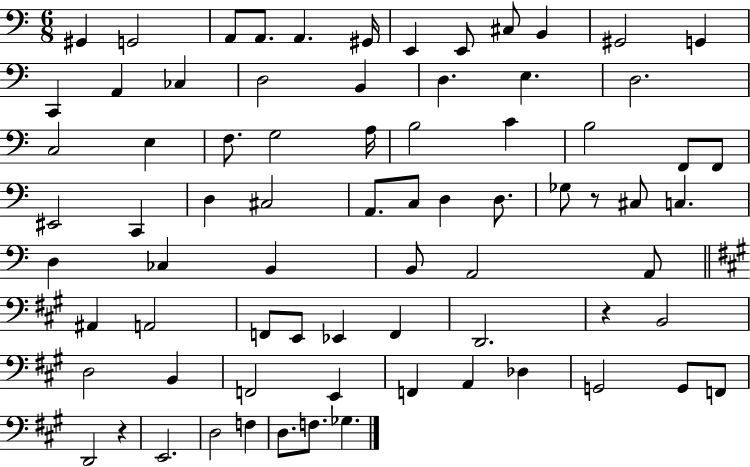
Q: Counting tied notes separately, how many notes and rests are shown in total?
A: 75